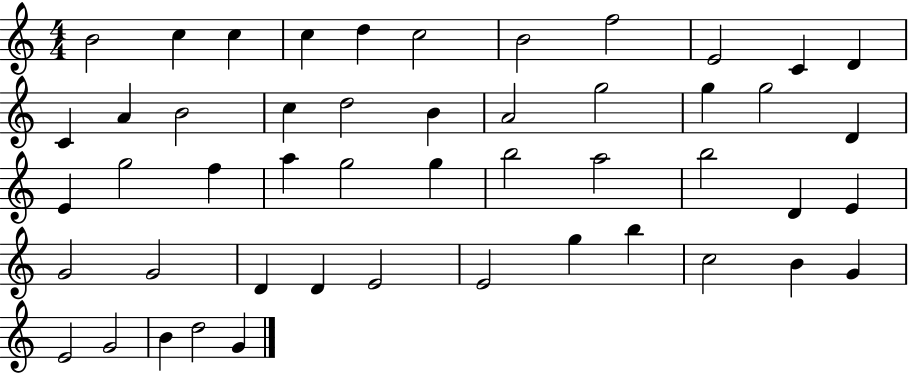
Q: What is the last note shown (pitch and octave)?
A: G4